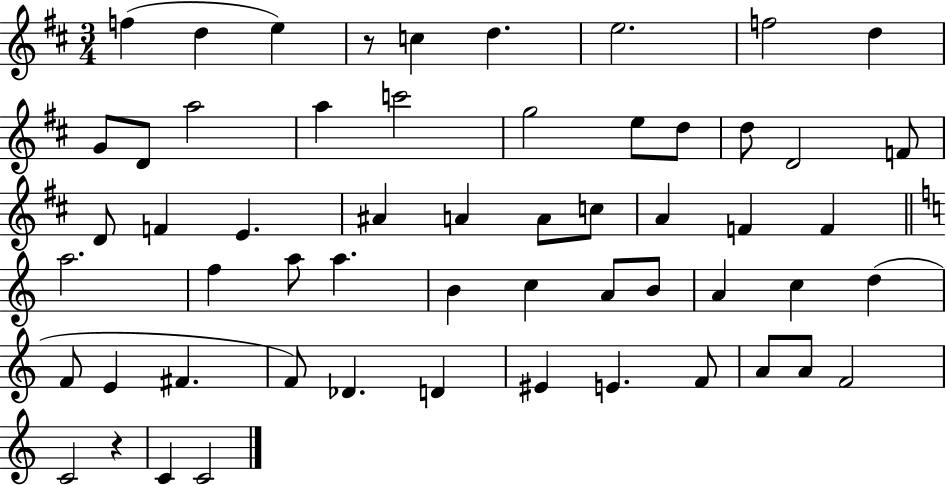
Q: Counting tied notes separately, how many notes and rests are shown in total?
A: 57